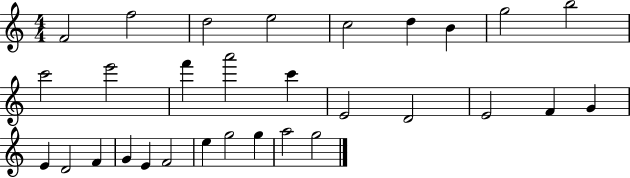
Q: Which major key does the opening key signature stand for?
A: C major